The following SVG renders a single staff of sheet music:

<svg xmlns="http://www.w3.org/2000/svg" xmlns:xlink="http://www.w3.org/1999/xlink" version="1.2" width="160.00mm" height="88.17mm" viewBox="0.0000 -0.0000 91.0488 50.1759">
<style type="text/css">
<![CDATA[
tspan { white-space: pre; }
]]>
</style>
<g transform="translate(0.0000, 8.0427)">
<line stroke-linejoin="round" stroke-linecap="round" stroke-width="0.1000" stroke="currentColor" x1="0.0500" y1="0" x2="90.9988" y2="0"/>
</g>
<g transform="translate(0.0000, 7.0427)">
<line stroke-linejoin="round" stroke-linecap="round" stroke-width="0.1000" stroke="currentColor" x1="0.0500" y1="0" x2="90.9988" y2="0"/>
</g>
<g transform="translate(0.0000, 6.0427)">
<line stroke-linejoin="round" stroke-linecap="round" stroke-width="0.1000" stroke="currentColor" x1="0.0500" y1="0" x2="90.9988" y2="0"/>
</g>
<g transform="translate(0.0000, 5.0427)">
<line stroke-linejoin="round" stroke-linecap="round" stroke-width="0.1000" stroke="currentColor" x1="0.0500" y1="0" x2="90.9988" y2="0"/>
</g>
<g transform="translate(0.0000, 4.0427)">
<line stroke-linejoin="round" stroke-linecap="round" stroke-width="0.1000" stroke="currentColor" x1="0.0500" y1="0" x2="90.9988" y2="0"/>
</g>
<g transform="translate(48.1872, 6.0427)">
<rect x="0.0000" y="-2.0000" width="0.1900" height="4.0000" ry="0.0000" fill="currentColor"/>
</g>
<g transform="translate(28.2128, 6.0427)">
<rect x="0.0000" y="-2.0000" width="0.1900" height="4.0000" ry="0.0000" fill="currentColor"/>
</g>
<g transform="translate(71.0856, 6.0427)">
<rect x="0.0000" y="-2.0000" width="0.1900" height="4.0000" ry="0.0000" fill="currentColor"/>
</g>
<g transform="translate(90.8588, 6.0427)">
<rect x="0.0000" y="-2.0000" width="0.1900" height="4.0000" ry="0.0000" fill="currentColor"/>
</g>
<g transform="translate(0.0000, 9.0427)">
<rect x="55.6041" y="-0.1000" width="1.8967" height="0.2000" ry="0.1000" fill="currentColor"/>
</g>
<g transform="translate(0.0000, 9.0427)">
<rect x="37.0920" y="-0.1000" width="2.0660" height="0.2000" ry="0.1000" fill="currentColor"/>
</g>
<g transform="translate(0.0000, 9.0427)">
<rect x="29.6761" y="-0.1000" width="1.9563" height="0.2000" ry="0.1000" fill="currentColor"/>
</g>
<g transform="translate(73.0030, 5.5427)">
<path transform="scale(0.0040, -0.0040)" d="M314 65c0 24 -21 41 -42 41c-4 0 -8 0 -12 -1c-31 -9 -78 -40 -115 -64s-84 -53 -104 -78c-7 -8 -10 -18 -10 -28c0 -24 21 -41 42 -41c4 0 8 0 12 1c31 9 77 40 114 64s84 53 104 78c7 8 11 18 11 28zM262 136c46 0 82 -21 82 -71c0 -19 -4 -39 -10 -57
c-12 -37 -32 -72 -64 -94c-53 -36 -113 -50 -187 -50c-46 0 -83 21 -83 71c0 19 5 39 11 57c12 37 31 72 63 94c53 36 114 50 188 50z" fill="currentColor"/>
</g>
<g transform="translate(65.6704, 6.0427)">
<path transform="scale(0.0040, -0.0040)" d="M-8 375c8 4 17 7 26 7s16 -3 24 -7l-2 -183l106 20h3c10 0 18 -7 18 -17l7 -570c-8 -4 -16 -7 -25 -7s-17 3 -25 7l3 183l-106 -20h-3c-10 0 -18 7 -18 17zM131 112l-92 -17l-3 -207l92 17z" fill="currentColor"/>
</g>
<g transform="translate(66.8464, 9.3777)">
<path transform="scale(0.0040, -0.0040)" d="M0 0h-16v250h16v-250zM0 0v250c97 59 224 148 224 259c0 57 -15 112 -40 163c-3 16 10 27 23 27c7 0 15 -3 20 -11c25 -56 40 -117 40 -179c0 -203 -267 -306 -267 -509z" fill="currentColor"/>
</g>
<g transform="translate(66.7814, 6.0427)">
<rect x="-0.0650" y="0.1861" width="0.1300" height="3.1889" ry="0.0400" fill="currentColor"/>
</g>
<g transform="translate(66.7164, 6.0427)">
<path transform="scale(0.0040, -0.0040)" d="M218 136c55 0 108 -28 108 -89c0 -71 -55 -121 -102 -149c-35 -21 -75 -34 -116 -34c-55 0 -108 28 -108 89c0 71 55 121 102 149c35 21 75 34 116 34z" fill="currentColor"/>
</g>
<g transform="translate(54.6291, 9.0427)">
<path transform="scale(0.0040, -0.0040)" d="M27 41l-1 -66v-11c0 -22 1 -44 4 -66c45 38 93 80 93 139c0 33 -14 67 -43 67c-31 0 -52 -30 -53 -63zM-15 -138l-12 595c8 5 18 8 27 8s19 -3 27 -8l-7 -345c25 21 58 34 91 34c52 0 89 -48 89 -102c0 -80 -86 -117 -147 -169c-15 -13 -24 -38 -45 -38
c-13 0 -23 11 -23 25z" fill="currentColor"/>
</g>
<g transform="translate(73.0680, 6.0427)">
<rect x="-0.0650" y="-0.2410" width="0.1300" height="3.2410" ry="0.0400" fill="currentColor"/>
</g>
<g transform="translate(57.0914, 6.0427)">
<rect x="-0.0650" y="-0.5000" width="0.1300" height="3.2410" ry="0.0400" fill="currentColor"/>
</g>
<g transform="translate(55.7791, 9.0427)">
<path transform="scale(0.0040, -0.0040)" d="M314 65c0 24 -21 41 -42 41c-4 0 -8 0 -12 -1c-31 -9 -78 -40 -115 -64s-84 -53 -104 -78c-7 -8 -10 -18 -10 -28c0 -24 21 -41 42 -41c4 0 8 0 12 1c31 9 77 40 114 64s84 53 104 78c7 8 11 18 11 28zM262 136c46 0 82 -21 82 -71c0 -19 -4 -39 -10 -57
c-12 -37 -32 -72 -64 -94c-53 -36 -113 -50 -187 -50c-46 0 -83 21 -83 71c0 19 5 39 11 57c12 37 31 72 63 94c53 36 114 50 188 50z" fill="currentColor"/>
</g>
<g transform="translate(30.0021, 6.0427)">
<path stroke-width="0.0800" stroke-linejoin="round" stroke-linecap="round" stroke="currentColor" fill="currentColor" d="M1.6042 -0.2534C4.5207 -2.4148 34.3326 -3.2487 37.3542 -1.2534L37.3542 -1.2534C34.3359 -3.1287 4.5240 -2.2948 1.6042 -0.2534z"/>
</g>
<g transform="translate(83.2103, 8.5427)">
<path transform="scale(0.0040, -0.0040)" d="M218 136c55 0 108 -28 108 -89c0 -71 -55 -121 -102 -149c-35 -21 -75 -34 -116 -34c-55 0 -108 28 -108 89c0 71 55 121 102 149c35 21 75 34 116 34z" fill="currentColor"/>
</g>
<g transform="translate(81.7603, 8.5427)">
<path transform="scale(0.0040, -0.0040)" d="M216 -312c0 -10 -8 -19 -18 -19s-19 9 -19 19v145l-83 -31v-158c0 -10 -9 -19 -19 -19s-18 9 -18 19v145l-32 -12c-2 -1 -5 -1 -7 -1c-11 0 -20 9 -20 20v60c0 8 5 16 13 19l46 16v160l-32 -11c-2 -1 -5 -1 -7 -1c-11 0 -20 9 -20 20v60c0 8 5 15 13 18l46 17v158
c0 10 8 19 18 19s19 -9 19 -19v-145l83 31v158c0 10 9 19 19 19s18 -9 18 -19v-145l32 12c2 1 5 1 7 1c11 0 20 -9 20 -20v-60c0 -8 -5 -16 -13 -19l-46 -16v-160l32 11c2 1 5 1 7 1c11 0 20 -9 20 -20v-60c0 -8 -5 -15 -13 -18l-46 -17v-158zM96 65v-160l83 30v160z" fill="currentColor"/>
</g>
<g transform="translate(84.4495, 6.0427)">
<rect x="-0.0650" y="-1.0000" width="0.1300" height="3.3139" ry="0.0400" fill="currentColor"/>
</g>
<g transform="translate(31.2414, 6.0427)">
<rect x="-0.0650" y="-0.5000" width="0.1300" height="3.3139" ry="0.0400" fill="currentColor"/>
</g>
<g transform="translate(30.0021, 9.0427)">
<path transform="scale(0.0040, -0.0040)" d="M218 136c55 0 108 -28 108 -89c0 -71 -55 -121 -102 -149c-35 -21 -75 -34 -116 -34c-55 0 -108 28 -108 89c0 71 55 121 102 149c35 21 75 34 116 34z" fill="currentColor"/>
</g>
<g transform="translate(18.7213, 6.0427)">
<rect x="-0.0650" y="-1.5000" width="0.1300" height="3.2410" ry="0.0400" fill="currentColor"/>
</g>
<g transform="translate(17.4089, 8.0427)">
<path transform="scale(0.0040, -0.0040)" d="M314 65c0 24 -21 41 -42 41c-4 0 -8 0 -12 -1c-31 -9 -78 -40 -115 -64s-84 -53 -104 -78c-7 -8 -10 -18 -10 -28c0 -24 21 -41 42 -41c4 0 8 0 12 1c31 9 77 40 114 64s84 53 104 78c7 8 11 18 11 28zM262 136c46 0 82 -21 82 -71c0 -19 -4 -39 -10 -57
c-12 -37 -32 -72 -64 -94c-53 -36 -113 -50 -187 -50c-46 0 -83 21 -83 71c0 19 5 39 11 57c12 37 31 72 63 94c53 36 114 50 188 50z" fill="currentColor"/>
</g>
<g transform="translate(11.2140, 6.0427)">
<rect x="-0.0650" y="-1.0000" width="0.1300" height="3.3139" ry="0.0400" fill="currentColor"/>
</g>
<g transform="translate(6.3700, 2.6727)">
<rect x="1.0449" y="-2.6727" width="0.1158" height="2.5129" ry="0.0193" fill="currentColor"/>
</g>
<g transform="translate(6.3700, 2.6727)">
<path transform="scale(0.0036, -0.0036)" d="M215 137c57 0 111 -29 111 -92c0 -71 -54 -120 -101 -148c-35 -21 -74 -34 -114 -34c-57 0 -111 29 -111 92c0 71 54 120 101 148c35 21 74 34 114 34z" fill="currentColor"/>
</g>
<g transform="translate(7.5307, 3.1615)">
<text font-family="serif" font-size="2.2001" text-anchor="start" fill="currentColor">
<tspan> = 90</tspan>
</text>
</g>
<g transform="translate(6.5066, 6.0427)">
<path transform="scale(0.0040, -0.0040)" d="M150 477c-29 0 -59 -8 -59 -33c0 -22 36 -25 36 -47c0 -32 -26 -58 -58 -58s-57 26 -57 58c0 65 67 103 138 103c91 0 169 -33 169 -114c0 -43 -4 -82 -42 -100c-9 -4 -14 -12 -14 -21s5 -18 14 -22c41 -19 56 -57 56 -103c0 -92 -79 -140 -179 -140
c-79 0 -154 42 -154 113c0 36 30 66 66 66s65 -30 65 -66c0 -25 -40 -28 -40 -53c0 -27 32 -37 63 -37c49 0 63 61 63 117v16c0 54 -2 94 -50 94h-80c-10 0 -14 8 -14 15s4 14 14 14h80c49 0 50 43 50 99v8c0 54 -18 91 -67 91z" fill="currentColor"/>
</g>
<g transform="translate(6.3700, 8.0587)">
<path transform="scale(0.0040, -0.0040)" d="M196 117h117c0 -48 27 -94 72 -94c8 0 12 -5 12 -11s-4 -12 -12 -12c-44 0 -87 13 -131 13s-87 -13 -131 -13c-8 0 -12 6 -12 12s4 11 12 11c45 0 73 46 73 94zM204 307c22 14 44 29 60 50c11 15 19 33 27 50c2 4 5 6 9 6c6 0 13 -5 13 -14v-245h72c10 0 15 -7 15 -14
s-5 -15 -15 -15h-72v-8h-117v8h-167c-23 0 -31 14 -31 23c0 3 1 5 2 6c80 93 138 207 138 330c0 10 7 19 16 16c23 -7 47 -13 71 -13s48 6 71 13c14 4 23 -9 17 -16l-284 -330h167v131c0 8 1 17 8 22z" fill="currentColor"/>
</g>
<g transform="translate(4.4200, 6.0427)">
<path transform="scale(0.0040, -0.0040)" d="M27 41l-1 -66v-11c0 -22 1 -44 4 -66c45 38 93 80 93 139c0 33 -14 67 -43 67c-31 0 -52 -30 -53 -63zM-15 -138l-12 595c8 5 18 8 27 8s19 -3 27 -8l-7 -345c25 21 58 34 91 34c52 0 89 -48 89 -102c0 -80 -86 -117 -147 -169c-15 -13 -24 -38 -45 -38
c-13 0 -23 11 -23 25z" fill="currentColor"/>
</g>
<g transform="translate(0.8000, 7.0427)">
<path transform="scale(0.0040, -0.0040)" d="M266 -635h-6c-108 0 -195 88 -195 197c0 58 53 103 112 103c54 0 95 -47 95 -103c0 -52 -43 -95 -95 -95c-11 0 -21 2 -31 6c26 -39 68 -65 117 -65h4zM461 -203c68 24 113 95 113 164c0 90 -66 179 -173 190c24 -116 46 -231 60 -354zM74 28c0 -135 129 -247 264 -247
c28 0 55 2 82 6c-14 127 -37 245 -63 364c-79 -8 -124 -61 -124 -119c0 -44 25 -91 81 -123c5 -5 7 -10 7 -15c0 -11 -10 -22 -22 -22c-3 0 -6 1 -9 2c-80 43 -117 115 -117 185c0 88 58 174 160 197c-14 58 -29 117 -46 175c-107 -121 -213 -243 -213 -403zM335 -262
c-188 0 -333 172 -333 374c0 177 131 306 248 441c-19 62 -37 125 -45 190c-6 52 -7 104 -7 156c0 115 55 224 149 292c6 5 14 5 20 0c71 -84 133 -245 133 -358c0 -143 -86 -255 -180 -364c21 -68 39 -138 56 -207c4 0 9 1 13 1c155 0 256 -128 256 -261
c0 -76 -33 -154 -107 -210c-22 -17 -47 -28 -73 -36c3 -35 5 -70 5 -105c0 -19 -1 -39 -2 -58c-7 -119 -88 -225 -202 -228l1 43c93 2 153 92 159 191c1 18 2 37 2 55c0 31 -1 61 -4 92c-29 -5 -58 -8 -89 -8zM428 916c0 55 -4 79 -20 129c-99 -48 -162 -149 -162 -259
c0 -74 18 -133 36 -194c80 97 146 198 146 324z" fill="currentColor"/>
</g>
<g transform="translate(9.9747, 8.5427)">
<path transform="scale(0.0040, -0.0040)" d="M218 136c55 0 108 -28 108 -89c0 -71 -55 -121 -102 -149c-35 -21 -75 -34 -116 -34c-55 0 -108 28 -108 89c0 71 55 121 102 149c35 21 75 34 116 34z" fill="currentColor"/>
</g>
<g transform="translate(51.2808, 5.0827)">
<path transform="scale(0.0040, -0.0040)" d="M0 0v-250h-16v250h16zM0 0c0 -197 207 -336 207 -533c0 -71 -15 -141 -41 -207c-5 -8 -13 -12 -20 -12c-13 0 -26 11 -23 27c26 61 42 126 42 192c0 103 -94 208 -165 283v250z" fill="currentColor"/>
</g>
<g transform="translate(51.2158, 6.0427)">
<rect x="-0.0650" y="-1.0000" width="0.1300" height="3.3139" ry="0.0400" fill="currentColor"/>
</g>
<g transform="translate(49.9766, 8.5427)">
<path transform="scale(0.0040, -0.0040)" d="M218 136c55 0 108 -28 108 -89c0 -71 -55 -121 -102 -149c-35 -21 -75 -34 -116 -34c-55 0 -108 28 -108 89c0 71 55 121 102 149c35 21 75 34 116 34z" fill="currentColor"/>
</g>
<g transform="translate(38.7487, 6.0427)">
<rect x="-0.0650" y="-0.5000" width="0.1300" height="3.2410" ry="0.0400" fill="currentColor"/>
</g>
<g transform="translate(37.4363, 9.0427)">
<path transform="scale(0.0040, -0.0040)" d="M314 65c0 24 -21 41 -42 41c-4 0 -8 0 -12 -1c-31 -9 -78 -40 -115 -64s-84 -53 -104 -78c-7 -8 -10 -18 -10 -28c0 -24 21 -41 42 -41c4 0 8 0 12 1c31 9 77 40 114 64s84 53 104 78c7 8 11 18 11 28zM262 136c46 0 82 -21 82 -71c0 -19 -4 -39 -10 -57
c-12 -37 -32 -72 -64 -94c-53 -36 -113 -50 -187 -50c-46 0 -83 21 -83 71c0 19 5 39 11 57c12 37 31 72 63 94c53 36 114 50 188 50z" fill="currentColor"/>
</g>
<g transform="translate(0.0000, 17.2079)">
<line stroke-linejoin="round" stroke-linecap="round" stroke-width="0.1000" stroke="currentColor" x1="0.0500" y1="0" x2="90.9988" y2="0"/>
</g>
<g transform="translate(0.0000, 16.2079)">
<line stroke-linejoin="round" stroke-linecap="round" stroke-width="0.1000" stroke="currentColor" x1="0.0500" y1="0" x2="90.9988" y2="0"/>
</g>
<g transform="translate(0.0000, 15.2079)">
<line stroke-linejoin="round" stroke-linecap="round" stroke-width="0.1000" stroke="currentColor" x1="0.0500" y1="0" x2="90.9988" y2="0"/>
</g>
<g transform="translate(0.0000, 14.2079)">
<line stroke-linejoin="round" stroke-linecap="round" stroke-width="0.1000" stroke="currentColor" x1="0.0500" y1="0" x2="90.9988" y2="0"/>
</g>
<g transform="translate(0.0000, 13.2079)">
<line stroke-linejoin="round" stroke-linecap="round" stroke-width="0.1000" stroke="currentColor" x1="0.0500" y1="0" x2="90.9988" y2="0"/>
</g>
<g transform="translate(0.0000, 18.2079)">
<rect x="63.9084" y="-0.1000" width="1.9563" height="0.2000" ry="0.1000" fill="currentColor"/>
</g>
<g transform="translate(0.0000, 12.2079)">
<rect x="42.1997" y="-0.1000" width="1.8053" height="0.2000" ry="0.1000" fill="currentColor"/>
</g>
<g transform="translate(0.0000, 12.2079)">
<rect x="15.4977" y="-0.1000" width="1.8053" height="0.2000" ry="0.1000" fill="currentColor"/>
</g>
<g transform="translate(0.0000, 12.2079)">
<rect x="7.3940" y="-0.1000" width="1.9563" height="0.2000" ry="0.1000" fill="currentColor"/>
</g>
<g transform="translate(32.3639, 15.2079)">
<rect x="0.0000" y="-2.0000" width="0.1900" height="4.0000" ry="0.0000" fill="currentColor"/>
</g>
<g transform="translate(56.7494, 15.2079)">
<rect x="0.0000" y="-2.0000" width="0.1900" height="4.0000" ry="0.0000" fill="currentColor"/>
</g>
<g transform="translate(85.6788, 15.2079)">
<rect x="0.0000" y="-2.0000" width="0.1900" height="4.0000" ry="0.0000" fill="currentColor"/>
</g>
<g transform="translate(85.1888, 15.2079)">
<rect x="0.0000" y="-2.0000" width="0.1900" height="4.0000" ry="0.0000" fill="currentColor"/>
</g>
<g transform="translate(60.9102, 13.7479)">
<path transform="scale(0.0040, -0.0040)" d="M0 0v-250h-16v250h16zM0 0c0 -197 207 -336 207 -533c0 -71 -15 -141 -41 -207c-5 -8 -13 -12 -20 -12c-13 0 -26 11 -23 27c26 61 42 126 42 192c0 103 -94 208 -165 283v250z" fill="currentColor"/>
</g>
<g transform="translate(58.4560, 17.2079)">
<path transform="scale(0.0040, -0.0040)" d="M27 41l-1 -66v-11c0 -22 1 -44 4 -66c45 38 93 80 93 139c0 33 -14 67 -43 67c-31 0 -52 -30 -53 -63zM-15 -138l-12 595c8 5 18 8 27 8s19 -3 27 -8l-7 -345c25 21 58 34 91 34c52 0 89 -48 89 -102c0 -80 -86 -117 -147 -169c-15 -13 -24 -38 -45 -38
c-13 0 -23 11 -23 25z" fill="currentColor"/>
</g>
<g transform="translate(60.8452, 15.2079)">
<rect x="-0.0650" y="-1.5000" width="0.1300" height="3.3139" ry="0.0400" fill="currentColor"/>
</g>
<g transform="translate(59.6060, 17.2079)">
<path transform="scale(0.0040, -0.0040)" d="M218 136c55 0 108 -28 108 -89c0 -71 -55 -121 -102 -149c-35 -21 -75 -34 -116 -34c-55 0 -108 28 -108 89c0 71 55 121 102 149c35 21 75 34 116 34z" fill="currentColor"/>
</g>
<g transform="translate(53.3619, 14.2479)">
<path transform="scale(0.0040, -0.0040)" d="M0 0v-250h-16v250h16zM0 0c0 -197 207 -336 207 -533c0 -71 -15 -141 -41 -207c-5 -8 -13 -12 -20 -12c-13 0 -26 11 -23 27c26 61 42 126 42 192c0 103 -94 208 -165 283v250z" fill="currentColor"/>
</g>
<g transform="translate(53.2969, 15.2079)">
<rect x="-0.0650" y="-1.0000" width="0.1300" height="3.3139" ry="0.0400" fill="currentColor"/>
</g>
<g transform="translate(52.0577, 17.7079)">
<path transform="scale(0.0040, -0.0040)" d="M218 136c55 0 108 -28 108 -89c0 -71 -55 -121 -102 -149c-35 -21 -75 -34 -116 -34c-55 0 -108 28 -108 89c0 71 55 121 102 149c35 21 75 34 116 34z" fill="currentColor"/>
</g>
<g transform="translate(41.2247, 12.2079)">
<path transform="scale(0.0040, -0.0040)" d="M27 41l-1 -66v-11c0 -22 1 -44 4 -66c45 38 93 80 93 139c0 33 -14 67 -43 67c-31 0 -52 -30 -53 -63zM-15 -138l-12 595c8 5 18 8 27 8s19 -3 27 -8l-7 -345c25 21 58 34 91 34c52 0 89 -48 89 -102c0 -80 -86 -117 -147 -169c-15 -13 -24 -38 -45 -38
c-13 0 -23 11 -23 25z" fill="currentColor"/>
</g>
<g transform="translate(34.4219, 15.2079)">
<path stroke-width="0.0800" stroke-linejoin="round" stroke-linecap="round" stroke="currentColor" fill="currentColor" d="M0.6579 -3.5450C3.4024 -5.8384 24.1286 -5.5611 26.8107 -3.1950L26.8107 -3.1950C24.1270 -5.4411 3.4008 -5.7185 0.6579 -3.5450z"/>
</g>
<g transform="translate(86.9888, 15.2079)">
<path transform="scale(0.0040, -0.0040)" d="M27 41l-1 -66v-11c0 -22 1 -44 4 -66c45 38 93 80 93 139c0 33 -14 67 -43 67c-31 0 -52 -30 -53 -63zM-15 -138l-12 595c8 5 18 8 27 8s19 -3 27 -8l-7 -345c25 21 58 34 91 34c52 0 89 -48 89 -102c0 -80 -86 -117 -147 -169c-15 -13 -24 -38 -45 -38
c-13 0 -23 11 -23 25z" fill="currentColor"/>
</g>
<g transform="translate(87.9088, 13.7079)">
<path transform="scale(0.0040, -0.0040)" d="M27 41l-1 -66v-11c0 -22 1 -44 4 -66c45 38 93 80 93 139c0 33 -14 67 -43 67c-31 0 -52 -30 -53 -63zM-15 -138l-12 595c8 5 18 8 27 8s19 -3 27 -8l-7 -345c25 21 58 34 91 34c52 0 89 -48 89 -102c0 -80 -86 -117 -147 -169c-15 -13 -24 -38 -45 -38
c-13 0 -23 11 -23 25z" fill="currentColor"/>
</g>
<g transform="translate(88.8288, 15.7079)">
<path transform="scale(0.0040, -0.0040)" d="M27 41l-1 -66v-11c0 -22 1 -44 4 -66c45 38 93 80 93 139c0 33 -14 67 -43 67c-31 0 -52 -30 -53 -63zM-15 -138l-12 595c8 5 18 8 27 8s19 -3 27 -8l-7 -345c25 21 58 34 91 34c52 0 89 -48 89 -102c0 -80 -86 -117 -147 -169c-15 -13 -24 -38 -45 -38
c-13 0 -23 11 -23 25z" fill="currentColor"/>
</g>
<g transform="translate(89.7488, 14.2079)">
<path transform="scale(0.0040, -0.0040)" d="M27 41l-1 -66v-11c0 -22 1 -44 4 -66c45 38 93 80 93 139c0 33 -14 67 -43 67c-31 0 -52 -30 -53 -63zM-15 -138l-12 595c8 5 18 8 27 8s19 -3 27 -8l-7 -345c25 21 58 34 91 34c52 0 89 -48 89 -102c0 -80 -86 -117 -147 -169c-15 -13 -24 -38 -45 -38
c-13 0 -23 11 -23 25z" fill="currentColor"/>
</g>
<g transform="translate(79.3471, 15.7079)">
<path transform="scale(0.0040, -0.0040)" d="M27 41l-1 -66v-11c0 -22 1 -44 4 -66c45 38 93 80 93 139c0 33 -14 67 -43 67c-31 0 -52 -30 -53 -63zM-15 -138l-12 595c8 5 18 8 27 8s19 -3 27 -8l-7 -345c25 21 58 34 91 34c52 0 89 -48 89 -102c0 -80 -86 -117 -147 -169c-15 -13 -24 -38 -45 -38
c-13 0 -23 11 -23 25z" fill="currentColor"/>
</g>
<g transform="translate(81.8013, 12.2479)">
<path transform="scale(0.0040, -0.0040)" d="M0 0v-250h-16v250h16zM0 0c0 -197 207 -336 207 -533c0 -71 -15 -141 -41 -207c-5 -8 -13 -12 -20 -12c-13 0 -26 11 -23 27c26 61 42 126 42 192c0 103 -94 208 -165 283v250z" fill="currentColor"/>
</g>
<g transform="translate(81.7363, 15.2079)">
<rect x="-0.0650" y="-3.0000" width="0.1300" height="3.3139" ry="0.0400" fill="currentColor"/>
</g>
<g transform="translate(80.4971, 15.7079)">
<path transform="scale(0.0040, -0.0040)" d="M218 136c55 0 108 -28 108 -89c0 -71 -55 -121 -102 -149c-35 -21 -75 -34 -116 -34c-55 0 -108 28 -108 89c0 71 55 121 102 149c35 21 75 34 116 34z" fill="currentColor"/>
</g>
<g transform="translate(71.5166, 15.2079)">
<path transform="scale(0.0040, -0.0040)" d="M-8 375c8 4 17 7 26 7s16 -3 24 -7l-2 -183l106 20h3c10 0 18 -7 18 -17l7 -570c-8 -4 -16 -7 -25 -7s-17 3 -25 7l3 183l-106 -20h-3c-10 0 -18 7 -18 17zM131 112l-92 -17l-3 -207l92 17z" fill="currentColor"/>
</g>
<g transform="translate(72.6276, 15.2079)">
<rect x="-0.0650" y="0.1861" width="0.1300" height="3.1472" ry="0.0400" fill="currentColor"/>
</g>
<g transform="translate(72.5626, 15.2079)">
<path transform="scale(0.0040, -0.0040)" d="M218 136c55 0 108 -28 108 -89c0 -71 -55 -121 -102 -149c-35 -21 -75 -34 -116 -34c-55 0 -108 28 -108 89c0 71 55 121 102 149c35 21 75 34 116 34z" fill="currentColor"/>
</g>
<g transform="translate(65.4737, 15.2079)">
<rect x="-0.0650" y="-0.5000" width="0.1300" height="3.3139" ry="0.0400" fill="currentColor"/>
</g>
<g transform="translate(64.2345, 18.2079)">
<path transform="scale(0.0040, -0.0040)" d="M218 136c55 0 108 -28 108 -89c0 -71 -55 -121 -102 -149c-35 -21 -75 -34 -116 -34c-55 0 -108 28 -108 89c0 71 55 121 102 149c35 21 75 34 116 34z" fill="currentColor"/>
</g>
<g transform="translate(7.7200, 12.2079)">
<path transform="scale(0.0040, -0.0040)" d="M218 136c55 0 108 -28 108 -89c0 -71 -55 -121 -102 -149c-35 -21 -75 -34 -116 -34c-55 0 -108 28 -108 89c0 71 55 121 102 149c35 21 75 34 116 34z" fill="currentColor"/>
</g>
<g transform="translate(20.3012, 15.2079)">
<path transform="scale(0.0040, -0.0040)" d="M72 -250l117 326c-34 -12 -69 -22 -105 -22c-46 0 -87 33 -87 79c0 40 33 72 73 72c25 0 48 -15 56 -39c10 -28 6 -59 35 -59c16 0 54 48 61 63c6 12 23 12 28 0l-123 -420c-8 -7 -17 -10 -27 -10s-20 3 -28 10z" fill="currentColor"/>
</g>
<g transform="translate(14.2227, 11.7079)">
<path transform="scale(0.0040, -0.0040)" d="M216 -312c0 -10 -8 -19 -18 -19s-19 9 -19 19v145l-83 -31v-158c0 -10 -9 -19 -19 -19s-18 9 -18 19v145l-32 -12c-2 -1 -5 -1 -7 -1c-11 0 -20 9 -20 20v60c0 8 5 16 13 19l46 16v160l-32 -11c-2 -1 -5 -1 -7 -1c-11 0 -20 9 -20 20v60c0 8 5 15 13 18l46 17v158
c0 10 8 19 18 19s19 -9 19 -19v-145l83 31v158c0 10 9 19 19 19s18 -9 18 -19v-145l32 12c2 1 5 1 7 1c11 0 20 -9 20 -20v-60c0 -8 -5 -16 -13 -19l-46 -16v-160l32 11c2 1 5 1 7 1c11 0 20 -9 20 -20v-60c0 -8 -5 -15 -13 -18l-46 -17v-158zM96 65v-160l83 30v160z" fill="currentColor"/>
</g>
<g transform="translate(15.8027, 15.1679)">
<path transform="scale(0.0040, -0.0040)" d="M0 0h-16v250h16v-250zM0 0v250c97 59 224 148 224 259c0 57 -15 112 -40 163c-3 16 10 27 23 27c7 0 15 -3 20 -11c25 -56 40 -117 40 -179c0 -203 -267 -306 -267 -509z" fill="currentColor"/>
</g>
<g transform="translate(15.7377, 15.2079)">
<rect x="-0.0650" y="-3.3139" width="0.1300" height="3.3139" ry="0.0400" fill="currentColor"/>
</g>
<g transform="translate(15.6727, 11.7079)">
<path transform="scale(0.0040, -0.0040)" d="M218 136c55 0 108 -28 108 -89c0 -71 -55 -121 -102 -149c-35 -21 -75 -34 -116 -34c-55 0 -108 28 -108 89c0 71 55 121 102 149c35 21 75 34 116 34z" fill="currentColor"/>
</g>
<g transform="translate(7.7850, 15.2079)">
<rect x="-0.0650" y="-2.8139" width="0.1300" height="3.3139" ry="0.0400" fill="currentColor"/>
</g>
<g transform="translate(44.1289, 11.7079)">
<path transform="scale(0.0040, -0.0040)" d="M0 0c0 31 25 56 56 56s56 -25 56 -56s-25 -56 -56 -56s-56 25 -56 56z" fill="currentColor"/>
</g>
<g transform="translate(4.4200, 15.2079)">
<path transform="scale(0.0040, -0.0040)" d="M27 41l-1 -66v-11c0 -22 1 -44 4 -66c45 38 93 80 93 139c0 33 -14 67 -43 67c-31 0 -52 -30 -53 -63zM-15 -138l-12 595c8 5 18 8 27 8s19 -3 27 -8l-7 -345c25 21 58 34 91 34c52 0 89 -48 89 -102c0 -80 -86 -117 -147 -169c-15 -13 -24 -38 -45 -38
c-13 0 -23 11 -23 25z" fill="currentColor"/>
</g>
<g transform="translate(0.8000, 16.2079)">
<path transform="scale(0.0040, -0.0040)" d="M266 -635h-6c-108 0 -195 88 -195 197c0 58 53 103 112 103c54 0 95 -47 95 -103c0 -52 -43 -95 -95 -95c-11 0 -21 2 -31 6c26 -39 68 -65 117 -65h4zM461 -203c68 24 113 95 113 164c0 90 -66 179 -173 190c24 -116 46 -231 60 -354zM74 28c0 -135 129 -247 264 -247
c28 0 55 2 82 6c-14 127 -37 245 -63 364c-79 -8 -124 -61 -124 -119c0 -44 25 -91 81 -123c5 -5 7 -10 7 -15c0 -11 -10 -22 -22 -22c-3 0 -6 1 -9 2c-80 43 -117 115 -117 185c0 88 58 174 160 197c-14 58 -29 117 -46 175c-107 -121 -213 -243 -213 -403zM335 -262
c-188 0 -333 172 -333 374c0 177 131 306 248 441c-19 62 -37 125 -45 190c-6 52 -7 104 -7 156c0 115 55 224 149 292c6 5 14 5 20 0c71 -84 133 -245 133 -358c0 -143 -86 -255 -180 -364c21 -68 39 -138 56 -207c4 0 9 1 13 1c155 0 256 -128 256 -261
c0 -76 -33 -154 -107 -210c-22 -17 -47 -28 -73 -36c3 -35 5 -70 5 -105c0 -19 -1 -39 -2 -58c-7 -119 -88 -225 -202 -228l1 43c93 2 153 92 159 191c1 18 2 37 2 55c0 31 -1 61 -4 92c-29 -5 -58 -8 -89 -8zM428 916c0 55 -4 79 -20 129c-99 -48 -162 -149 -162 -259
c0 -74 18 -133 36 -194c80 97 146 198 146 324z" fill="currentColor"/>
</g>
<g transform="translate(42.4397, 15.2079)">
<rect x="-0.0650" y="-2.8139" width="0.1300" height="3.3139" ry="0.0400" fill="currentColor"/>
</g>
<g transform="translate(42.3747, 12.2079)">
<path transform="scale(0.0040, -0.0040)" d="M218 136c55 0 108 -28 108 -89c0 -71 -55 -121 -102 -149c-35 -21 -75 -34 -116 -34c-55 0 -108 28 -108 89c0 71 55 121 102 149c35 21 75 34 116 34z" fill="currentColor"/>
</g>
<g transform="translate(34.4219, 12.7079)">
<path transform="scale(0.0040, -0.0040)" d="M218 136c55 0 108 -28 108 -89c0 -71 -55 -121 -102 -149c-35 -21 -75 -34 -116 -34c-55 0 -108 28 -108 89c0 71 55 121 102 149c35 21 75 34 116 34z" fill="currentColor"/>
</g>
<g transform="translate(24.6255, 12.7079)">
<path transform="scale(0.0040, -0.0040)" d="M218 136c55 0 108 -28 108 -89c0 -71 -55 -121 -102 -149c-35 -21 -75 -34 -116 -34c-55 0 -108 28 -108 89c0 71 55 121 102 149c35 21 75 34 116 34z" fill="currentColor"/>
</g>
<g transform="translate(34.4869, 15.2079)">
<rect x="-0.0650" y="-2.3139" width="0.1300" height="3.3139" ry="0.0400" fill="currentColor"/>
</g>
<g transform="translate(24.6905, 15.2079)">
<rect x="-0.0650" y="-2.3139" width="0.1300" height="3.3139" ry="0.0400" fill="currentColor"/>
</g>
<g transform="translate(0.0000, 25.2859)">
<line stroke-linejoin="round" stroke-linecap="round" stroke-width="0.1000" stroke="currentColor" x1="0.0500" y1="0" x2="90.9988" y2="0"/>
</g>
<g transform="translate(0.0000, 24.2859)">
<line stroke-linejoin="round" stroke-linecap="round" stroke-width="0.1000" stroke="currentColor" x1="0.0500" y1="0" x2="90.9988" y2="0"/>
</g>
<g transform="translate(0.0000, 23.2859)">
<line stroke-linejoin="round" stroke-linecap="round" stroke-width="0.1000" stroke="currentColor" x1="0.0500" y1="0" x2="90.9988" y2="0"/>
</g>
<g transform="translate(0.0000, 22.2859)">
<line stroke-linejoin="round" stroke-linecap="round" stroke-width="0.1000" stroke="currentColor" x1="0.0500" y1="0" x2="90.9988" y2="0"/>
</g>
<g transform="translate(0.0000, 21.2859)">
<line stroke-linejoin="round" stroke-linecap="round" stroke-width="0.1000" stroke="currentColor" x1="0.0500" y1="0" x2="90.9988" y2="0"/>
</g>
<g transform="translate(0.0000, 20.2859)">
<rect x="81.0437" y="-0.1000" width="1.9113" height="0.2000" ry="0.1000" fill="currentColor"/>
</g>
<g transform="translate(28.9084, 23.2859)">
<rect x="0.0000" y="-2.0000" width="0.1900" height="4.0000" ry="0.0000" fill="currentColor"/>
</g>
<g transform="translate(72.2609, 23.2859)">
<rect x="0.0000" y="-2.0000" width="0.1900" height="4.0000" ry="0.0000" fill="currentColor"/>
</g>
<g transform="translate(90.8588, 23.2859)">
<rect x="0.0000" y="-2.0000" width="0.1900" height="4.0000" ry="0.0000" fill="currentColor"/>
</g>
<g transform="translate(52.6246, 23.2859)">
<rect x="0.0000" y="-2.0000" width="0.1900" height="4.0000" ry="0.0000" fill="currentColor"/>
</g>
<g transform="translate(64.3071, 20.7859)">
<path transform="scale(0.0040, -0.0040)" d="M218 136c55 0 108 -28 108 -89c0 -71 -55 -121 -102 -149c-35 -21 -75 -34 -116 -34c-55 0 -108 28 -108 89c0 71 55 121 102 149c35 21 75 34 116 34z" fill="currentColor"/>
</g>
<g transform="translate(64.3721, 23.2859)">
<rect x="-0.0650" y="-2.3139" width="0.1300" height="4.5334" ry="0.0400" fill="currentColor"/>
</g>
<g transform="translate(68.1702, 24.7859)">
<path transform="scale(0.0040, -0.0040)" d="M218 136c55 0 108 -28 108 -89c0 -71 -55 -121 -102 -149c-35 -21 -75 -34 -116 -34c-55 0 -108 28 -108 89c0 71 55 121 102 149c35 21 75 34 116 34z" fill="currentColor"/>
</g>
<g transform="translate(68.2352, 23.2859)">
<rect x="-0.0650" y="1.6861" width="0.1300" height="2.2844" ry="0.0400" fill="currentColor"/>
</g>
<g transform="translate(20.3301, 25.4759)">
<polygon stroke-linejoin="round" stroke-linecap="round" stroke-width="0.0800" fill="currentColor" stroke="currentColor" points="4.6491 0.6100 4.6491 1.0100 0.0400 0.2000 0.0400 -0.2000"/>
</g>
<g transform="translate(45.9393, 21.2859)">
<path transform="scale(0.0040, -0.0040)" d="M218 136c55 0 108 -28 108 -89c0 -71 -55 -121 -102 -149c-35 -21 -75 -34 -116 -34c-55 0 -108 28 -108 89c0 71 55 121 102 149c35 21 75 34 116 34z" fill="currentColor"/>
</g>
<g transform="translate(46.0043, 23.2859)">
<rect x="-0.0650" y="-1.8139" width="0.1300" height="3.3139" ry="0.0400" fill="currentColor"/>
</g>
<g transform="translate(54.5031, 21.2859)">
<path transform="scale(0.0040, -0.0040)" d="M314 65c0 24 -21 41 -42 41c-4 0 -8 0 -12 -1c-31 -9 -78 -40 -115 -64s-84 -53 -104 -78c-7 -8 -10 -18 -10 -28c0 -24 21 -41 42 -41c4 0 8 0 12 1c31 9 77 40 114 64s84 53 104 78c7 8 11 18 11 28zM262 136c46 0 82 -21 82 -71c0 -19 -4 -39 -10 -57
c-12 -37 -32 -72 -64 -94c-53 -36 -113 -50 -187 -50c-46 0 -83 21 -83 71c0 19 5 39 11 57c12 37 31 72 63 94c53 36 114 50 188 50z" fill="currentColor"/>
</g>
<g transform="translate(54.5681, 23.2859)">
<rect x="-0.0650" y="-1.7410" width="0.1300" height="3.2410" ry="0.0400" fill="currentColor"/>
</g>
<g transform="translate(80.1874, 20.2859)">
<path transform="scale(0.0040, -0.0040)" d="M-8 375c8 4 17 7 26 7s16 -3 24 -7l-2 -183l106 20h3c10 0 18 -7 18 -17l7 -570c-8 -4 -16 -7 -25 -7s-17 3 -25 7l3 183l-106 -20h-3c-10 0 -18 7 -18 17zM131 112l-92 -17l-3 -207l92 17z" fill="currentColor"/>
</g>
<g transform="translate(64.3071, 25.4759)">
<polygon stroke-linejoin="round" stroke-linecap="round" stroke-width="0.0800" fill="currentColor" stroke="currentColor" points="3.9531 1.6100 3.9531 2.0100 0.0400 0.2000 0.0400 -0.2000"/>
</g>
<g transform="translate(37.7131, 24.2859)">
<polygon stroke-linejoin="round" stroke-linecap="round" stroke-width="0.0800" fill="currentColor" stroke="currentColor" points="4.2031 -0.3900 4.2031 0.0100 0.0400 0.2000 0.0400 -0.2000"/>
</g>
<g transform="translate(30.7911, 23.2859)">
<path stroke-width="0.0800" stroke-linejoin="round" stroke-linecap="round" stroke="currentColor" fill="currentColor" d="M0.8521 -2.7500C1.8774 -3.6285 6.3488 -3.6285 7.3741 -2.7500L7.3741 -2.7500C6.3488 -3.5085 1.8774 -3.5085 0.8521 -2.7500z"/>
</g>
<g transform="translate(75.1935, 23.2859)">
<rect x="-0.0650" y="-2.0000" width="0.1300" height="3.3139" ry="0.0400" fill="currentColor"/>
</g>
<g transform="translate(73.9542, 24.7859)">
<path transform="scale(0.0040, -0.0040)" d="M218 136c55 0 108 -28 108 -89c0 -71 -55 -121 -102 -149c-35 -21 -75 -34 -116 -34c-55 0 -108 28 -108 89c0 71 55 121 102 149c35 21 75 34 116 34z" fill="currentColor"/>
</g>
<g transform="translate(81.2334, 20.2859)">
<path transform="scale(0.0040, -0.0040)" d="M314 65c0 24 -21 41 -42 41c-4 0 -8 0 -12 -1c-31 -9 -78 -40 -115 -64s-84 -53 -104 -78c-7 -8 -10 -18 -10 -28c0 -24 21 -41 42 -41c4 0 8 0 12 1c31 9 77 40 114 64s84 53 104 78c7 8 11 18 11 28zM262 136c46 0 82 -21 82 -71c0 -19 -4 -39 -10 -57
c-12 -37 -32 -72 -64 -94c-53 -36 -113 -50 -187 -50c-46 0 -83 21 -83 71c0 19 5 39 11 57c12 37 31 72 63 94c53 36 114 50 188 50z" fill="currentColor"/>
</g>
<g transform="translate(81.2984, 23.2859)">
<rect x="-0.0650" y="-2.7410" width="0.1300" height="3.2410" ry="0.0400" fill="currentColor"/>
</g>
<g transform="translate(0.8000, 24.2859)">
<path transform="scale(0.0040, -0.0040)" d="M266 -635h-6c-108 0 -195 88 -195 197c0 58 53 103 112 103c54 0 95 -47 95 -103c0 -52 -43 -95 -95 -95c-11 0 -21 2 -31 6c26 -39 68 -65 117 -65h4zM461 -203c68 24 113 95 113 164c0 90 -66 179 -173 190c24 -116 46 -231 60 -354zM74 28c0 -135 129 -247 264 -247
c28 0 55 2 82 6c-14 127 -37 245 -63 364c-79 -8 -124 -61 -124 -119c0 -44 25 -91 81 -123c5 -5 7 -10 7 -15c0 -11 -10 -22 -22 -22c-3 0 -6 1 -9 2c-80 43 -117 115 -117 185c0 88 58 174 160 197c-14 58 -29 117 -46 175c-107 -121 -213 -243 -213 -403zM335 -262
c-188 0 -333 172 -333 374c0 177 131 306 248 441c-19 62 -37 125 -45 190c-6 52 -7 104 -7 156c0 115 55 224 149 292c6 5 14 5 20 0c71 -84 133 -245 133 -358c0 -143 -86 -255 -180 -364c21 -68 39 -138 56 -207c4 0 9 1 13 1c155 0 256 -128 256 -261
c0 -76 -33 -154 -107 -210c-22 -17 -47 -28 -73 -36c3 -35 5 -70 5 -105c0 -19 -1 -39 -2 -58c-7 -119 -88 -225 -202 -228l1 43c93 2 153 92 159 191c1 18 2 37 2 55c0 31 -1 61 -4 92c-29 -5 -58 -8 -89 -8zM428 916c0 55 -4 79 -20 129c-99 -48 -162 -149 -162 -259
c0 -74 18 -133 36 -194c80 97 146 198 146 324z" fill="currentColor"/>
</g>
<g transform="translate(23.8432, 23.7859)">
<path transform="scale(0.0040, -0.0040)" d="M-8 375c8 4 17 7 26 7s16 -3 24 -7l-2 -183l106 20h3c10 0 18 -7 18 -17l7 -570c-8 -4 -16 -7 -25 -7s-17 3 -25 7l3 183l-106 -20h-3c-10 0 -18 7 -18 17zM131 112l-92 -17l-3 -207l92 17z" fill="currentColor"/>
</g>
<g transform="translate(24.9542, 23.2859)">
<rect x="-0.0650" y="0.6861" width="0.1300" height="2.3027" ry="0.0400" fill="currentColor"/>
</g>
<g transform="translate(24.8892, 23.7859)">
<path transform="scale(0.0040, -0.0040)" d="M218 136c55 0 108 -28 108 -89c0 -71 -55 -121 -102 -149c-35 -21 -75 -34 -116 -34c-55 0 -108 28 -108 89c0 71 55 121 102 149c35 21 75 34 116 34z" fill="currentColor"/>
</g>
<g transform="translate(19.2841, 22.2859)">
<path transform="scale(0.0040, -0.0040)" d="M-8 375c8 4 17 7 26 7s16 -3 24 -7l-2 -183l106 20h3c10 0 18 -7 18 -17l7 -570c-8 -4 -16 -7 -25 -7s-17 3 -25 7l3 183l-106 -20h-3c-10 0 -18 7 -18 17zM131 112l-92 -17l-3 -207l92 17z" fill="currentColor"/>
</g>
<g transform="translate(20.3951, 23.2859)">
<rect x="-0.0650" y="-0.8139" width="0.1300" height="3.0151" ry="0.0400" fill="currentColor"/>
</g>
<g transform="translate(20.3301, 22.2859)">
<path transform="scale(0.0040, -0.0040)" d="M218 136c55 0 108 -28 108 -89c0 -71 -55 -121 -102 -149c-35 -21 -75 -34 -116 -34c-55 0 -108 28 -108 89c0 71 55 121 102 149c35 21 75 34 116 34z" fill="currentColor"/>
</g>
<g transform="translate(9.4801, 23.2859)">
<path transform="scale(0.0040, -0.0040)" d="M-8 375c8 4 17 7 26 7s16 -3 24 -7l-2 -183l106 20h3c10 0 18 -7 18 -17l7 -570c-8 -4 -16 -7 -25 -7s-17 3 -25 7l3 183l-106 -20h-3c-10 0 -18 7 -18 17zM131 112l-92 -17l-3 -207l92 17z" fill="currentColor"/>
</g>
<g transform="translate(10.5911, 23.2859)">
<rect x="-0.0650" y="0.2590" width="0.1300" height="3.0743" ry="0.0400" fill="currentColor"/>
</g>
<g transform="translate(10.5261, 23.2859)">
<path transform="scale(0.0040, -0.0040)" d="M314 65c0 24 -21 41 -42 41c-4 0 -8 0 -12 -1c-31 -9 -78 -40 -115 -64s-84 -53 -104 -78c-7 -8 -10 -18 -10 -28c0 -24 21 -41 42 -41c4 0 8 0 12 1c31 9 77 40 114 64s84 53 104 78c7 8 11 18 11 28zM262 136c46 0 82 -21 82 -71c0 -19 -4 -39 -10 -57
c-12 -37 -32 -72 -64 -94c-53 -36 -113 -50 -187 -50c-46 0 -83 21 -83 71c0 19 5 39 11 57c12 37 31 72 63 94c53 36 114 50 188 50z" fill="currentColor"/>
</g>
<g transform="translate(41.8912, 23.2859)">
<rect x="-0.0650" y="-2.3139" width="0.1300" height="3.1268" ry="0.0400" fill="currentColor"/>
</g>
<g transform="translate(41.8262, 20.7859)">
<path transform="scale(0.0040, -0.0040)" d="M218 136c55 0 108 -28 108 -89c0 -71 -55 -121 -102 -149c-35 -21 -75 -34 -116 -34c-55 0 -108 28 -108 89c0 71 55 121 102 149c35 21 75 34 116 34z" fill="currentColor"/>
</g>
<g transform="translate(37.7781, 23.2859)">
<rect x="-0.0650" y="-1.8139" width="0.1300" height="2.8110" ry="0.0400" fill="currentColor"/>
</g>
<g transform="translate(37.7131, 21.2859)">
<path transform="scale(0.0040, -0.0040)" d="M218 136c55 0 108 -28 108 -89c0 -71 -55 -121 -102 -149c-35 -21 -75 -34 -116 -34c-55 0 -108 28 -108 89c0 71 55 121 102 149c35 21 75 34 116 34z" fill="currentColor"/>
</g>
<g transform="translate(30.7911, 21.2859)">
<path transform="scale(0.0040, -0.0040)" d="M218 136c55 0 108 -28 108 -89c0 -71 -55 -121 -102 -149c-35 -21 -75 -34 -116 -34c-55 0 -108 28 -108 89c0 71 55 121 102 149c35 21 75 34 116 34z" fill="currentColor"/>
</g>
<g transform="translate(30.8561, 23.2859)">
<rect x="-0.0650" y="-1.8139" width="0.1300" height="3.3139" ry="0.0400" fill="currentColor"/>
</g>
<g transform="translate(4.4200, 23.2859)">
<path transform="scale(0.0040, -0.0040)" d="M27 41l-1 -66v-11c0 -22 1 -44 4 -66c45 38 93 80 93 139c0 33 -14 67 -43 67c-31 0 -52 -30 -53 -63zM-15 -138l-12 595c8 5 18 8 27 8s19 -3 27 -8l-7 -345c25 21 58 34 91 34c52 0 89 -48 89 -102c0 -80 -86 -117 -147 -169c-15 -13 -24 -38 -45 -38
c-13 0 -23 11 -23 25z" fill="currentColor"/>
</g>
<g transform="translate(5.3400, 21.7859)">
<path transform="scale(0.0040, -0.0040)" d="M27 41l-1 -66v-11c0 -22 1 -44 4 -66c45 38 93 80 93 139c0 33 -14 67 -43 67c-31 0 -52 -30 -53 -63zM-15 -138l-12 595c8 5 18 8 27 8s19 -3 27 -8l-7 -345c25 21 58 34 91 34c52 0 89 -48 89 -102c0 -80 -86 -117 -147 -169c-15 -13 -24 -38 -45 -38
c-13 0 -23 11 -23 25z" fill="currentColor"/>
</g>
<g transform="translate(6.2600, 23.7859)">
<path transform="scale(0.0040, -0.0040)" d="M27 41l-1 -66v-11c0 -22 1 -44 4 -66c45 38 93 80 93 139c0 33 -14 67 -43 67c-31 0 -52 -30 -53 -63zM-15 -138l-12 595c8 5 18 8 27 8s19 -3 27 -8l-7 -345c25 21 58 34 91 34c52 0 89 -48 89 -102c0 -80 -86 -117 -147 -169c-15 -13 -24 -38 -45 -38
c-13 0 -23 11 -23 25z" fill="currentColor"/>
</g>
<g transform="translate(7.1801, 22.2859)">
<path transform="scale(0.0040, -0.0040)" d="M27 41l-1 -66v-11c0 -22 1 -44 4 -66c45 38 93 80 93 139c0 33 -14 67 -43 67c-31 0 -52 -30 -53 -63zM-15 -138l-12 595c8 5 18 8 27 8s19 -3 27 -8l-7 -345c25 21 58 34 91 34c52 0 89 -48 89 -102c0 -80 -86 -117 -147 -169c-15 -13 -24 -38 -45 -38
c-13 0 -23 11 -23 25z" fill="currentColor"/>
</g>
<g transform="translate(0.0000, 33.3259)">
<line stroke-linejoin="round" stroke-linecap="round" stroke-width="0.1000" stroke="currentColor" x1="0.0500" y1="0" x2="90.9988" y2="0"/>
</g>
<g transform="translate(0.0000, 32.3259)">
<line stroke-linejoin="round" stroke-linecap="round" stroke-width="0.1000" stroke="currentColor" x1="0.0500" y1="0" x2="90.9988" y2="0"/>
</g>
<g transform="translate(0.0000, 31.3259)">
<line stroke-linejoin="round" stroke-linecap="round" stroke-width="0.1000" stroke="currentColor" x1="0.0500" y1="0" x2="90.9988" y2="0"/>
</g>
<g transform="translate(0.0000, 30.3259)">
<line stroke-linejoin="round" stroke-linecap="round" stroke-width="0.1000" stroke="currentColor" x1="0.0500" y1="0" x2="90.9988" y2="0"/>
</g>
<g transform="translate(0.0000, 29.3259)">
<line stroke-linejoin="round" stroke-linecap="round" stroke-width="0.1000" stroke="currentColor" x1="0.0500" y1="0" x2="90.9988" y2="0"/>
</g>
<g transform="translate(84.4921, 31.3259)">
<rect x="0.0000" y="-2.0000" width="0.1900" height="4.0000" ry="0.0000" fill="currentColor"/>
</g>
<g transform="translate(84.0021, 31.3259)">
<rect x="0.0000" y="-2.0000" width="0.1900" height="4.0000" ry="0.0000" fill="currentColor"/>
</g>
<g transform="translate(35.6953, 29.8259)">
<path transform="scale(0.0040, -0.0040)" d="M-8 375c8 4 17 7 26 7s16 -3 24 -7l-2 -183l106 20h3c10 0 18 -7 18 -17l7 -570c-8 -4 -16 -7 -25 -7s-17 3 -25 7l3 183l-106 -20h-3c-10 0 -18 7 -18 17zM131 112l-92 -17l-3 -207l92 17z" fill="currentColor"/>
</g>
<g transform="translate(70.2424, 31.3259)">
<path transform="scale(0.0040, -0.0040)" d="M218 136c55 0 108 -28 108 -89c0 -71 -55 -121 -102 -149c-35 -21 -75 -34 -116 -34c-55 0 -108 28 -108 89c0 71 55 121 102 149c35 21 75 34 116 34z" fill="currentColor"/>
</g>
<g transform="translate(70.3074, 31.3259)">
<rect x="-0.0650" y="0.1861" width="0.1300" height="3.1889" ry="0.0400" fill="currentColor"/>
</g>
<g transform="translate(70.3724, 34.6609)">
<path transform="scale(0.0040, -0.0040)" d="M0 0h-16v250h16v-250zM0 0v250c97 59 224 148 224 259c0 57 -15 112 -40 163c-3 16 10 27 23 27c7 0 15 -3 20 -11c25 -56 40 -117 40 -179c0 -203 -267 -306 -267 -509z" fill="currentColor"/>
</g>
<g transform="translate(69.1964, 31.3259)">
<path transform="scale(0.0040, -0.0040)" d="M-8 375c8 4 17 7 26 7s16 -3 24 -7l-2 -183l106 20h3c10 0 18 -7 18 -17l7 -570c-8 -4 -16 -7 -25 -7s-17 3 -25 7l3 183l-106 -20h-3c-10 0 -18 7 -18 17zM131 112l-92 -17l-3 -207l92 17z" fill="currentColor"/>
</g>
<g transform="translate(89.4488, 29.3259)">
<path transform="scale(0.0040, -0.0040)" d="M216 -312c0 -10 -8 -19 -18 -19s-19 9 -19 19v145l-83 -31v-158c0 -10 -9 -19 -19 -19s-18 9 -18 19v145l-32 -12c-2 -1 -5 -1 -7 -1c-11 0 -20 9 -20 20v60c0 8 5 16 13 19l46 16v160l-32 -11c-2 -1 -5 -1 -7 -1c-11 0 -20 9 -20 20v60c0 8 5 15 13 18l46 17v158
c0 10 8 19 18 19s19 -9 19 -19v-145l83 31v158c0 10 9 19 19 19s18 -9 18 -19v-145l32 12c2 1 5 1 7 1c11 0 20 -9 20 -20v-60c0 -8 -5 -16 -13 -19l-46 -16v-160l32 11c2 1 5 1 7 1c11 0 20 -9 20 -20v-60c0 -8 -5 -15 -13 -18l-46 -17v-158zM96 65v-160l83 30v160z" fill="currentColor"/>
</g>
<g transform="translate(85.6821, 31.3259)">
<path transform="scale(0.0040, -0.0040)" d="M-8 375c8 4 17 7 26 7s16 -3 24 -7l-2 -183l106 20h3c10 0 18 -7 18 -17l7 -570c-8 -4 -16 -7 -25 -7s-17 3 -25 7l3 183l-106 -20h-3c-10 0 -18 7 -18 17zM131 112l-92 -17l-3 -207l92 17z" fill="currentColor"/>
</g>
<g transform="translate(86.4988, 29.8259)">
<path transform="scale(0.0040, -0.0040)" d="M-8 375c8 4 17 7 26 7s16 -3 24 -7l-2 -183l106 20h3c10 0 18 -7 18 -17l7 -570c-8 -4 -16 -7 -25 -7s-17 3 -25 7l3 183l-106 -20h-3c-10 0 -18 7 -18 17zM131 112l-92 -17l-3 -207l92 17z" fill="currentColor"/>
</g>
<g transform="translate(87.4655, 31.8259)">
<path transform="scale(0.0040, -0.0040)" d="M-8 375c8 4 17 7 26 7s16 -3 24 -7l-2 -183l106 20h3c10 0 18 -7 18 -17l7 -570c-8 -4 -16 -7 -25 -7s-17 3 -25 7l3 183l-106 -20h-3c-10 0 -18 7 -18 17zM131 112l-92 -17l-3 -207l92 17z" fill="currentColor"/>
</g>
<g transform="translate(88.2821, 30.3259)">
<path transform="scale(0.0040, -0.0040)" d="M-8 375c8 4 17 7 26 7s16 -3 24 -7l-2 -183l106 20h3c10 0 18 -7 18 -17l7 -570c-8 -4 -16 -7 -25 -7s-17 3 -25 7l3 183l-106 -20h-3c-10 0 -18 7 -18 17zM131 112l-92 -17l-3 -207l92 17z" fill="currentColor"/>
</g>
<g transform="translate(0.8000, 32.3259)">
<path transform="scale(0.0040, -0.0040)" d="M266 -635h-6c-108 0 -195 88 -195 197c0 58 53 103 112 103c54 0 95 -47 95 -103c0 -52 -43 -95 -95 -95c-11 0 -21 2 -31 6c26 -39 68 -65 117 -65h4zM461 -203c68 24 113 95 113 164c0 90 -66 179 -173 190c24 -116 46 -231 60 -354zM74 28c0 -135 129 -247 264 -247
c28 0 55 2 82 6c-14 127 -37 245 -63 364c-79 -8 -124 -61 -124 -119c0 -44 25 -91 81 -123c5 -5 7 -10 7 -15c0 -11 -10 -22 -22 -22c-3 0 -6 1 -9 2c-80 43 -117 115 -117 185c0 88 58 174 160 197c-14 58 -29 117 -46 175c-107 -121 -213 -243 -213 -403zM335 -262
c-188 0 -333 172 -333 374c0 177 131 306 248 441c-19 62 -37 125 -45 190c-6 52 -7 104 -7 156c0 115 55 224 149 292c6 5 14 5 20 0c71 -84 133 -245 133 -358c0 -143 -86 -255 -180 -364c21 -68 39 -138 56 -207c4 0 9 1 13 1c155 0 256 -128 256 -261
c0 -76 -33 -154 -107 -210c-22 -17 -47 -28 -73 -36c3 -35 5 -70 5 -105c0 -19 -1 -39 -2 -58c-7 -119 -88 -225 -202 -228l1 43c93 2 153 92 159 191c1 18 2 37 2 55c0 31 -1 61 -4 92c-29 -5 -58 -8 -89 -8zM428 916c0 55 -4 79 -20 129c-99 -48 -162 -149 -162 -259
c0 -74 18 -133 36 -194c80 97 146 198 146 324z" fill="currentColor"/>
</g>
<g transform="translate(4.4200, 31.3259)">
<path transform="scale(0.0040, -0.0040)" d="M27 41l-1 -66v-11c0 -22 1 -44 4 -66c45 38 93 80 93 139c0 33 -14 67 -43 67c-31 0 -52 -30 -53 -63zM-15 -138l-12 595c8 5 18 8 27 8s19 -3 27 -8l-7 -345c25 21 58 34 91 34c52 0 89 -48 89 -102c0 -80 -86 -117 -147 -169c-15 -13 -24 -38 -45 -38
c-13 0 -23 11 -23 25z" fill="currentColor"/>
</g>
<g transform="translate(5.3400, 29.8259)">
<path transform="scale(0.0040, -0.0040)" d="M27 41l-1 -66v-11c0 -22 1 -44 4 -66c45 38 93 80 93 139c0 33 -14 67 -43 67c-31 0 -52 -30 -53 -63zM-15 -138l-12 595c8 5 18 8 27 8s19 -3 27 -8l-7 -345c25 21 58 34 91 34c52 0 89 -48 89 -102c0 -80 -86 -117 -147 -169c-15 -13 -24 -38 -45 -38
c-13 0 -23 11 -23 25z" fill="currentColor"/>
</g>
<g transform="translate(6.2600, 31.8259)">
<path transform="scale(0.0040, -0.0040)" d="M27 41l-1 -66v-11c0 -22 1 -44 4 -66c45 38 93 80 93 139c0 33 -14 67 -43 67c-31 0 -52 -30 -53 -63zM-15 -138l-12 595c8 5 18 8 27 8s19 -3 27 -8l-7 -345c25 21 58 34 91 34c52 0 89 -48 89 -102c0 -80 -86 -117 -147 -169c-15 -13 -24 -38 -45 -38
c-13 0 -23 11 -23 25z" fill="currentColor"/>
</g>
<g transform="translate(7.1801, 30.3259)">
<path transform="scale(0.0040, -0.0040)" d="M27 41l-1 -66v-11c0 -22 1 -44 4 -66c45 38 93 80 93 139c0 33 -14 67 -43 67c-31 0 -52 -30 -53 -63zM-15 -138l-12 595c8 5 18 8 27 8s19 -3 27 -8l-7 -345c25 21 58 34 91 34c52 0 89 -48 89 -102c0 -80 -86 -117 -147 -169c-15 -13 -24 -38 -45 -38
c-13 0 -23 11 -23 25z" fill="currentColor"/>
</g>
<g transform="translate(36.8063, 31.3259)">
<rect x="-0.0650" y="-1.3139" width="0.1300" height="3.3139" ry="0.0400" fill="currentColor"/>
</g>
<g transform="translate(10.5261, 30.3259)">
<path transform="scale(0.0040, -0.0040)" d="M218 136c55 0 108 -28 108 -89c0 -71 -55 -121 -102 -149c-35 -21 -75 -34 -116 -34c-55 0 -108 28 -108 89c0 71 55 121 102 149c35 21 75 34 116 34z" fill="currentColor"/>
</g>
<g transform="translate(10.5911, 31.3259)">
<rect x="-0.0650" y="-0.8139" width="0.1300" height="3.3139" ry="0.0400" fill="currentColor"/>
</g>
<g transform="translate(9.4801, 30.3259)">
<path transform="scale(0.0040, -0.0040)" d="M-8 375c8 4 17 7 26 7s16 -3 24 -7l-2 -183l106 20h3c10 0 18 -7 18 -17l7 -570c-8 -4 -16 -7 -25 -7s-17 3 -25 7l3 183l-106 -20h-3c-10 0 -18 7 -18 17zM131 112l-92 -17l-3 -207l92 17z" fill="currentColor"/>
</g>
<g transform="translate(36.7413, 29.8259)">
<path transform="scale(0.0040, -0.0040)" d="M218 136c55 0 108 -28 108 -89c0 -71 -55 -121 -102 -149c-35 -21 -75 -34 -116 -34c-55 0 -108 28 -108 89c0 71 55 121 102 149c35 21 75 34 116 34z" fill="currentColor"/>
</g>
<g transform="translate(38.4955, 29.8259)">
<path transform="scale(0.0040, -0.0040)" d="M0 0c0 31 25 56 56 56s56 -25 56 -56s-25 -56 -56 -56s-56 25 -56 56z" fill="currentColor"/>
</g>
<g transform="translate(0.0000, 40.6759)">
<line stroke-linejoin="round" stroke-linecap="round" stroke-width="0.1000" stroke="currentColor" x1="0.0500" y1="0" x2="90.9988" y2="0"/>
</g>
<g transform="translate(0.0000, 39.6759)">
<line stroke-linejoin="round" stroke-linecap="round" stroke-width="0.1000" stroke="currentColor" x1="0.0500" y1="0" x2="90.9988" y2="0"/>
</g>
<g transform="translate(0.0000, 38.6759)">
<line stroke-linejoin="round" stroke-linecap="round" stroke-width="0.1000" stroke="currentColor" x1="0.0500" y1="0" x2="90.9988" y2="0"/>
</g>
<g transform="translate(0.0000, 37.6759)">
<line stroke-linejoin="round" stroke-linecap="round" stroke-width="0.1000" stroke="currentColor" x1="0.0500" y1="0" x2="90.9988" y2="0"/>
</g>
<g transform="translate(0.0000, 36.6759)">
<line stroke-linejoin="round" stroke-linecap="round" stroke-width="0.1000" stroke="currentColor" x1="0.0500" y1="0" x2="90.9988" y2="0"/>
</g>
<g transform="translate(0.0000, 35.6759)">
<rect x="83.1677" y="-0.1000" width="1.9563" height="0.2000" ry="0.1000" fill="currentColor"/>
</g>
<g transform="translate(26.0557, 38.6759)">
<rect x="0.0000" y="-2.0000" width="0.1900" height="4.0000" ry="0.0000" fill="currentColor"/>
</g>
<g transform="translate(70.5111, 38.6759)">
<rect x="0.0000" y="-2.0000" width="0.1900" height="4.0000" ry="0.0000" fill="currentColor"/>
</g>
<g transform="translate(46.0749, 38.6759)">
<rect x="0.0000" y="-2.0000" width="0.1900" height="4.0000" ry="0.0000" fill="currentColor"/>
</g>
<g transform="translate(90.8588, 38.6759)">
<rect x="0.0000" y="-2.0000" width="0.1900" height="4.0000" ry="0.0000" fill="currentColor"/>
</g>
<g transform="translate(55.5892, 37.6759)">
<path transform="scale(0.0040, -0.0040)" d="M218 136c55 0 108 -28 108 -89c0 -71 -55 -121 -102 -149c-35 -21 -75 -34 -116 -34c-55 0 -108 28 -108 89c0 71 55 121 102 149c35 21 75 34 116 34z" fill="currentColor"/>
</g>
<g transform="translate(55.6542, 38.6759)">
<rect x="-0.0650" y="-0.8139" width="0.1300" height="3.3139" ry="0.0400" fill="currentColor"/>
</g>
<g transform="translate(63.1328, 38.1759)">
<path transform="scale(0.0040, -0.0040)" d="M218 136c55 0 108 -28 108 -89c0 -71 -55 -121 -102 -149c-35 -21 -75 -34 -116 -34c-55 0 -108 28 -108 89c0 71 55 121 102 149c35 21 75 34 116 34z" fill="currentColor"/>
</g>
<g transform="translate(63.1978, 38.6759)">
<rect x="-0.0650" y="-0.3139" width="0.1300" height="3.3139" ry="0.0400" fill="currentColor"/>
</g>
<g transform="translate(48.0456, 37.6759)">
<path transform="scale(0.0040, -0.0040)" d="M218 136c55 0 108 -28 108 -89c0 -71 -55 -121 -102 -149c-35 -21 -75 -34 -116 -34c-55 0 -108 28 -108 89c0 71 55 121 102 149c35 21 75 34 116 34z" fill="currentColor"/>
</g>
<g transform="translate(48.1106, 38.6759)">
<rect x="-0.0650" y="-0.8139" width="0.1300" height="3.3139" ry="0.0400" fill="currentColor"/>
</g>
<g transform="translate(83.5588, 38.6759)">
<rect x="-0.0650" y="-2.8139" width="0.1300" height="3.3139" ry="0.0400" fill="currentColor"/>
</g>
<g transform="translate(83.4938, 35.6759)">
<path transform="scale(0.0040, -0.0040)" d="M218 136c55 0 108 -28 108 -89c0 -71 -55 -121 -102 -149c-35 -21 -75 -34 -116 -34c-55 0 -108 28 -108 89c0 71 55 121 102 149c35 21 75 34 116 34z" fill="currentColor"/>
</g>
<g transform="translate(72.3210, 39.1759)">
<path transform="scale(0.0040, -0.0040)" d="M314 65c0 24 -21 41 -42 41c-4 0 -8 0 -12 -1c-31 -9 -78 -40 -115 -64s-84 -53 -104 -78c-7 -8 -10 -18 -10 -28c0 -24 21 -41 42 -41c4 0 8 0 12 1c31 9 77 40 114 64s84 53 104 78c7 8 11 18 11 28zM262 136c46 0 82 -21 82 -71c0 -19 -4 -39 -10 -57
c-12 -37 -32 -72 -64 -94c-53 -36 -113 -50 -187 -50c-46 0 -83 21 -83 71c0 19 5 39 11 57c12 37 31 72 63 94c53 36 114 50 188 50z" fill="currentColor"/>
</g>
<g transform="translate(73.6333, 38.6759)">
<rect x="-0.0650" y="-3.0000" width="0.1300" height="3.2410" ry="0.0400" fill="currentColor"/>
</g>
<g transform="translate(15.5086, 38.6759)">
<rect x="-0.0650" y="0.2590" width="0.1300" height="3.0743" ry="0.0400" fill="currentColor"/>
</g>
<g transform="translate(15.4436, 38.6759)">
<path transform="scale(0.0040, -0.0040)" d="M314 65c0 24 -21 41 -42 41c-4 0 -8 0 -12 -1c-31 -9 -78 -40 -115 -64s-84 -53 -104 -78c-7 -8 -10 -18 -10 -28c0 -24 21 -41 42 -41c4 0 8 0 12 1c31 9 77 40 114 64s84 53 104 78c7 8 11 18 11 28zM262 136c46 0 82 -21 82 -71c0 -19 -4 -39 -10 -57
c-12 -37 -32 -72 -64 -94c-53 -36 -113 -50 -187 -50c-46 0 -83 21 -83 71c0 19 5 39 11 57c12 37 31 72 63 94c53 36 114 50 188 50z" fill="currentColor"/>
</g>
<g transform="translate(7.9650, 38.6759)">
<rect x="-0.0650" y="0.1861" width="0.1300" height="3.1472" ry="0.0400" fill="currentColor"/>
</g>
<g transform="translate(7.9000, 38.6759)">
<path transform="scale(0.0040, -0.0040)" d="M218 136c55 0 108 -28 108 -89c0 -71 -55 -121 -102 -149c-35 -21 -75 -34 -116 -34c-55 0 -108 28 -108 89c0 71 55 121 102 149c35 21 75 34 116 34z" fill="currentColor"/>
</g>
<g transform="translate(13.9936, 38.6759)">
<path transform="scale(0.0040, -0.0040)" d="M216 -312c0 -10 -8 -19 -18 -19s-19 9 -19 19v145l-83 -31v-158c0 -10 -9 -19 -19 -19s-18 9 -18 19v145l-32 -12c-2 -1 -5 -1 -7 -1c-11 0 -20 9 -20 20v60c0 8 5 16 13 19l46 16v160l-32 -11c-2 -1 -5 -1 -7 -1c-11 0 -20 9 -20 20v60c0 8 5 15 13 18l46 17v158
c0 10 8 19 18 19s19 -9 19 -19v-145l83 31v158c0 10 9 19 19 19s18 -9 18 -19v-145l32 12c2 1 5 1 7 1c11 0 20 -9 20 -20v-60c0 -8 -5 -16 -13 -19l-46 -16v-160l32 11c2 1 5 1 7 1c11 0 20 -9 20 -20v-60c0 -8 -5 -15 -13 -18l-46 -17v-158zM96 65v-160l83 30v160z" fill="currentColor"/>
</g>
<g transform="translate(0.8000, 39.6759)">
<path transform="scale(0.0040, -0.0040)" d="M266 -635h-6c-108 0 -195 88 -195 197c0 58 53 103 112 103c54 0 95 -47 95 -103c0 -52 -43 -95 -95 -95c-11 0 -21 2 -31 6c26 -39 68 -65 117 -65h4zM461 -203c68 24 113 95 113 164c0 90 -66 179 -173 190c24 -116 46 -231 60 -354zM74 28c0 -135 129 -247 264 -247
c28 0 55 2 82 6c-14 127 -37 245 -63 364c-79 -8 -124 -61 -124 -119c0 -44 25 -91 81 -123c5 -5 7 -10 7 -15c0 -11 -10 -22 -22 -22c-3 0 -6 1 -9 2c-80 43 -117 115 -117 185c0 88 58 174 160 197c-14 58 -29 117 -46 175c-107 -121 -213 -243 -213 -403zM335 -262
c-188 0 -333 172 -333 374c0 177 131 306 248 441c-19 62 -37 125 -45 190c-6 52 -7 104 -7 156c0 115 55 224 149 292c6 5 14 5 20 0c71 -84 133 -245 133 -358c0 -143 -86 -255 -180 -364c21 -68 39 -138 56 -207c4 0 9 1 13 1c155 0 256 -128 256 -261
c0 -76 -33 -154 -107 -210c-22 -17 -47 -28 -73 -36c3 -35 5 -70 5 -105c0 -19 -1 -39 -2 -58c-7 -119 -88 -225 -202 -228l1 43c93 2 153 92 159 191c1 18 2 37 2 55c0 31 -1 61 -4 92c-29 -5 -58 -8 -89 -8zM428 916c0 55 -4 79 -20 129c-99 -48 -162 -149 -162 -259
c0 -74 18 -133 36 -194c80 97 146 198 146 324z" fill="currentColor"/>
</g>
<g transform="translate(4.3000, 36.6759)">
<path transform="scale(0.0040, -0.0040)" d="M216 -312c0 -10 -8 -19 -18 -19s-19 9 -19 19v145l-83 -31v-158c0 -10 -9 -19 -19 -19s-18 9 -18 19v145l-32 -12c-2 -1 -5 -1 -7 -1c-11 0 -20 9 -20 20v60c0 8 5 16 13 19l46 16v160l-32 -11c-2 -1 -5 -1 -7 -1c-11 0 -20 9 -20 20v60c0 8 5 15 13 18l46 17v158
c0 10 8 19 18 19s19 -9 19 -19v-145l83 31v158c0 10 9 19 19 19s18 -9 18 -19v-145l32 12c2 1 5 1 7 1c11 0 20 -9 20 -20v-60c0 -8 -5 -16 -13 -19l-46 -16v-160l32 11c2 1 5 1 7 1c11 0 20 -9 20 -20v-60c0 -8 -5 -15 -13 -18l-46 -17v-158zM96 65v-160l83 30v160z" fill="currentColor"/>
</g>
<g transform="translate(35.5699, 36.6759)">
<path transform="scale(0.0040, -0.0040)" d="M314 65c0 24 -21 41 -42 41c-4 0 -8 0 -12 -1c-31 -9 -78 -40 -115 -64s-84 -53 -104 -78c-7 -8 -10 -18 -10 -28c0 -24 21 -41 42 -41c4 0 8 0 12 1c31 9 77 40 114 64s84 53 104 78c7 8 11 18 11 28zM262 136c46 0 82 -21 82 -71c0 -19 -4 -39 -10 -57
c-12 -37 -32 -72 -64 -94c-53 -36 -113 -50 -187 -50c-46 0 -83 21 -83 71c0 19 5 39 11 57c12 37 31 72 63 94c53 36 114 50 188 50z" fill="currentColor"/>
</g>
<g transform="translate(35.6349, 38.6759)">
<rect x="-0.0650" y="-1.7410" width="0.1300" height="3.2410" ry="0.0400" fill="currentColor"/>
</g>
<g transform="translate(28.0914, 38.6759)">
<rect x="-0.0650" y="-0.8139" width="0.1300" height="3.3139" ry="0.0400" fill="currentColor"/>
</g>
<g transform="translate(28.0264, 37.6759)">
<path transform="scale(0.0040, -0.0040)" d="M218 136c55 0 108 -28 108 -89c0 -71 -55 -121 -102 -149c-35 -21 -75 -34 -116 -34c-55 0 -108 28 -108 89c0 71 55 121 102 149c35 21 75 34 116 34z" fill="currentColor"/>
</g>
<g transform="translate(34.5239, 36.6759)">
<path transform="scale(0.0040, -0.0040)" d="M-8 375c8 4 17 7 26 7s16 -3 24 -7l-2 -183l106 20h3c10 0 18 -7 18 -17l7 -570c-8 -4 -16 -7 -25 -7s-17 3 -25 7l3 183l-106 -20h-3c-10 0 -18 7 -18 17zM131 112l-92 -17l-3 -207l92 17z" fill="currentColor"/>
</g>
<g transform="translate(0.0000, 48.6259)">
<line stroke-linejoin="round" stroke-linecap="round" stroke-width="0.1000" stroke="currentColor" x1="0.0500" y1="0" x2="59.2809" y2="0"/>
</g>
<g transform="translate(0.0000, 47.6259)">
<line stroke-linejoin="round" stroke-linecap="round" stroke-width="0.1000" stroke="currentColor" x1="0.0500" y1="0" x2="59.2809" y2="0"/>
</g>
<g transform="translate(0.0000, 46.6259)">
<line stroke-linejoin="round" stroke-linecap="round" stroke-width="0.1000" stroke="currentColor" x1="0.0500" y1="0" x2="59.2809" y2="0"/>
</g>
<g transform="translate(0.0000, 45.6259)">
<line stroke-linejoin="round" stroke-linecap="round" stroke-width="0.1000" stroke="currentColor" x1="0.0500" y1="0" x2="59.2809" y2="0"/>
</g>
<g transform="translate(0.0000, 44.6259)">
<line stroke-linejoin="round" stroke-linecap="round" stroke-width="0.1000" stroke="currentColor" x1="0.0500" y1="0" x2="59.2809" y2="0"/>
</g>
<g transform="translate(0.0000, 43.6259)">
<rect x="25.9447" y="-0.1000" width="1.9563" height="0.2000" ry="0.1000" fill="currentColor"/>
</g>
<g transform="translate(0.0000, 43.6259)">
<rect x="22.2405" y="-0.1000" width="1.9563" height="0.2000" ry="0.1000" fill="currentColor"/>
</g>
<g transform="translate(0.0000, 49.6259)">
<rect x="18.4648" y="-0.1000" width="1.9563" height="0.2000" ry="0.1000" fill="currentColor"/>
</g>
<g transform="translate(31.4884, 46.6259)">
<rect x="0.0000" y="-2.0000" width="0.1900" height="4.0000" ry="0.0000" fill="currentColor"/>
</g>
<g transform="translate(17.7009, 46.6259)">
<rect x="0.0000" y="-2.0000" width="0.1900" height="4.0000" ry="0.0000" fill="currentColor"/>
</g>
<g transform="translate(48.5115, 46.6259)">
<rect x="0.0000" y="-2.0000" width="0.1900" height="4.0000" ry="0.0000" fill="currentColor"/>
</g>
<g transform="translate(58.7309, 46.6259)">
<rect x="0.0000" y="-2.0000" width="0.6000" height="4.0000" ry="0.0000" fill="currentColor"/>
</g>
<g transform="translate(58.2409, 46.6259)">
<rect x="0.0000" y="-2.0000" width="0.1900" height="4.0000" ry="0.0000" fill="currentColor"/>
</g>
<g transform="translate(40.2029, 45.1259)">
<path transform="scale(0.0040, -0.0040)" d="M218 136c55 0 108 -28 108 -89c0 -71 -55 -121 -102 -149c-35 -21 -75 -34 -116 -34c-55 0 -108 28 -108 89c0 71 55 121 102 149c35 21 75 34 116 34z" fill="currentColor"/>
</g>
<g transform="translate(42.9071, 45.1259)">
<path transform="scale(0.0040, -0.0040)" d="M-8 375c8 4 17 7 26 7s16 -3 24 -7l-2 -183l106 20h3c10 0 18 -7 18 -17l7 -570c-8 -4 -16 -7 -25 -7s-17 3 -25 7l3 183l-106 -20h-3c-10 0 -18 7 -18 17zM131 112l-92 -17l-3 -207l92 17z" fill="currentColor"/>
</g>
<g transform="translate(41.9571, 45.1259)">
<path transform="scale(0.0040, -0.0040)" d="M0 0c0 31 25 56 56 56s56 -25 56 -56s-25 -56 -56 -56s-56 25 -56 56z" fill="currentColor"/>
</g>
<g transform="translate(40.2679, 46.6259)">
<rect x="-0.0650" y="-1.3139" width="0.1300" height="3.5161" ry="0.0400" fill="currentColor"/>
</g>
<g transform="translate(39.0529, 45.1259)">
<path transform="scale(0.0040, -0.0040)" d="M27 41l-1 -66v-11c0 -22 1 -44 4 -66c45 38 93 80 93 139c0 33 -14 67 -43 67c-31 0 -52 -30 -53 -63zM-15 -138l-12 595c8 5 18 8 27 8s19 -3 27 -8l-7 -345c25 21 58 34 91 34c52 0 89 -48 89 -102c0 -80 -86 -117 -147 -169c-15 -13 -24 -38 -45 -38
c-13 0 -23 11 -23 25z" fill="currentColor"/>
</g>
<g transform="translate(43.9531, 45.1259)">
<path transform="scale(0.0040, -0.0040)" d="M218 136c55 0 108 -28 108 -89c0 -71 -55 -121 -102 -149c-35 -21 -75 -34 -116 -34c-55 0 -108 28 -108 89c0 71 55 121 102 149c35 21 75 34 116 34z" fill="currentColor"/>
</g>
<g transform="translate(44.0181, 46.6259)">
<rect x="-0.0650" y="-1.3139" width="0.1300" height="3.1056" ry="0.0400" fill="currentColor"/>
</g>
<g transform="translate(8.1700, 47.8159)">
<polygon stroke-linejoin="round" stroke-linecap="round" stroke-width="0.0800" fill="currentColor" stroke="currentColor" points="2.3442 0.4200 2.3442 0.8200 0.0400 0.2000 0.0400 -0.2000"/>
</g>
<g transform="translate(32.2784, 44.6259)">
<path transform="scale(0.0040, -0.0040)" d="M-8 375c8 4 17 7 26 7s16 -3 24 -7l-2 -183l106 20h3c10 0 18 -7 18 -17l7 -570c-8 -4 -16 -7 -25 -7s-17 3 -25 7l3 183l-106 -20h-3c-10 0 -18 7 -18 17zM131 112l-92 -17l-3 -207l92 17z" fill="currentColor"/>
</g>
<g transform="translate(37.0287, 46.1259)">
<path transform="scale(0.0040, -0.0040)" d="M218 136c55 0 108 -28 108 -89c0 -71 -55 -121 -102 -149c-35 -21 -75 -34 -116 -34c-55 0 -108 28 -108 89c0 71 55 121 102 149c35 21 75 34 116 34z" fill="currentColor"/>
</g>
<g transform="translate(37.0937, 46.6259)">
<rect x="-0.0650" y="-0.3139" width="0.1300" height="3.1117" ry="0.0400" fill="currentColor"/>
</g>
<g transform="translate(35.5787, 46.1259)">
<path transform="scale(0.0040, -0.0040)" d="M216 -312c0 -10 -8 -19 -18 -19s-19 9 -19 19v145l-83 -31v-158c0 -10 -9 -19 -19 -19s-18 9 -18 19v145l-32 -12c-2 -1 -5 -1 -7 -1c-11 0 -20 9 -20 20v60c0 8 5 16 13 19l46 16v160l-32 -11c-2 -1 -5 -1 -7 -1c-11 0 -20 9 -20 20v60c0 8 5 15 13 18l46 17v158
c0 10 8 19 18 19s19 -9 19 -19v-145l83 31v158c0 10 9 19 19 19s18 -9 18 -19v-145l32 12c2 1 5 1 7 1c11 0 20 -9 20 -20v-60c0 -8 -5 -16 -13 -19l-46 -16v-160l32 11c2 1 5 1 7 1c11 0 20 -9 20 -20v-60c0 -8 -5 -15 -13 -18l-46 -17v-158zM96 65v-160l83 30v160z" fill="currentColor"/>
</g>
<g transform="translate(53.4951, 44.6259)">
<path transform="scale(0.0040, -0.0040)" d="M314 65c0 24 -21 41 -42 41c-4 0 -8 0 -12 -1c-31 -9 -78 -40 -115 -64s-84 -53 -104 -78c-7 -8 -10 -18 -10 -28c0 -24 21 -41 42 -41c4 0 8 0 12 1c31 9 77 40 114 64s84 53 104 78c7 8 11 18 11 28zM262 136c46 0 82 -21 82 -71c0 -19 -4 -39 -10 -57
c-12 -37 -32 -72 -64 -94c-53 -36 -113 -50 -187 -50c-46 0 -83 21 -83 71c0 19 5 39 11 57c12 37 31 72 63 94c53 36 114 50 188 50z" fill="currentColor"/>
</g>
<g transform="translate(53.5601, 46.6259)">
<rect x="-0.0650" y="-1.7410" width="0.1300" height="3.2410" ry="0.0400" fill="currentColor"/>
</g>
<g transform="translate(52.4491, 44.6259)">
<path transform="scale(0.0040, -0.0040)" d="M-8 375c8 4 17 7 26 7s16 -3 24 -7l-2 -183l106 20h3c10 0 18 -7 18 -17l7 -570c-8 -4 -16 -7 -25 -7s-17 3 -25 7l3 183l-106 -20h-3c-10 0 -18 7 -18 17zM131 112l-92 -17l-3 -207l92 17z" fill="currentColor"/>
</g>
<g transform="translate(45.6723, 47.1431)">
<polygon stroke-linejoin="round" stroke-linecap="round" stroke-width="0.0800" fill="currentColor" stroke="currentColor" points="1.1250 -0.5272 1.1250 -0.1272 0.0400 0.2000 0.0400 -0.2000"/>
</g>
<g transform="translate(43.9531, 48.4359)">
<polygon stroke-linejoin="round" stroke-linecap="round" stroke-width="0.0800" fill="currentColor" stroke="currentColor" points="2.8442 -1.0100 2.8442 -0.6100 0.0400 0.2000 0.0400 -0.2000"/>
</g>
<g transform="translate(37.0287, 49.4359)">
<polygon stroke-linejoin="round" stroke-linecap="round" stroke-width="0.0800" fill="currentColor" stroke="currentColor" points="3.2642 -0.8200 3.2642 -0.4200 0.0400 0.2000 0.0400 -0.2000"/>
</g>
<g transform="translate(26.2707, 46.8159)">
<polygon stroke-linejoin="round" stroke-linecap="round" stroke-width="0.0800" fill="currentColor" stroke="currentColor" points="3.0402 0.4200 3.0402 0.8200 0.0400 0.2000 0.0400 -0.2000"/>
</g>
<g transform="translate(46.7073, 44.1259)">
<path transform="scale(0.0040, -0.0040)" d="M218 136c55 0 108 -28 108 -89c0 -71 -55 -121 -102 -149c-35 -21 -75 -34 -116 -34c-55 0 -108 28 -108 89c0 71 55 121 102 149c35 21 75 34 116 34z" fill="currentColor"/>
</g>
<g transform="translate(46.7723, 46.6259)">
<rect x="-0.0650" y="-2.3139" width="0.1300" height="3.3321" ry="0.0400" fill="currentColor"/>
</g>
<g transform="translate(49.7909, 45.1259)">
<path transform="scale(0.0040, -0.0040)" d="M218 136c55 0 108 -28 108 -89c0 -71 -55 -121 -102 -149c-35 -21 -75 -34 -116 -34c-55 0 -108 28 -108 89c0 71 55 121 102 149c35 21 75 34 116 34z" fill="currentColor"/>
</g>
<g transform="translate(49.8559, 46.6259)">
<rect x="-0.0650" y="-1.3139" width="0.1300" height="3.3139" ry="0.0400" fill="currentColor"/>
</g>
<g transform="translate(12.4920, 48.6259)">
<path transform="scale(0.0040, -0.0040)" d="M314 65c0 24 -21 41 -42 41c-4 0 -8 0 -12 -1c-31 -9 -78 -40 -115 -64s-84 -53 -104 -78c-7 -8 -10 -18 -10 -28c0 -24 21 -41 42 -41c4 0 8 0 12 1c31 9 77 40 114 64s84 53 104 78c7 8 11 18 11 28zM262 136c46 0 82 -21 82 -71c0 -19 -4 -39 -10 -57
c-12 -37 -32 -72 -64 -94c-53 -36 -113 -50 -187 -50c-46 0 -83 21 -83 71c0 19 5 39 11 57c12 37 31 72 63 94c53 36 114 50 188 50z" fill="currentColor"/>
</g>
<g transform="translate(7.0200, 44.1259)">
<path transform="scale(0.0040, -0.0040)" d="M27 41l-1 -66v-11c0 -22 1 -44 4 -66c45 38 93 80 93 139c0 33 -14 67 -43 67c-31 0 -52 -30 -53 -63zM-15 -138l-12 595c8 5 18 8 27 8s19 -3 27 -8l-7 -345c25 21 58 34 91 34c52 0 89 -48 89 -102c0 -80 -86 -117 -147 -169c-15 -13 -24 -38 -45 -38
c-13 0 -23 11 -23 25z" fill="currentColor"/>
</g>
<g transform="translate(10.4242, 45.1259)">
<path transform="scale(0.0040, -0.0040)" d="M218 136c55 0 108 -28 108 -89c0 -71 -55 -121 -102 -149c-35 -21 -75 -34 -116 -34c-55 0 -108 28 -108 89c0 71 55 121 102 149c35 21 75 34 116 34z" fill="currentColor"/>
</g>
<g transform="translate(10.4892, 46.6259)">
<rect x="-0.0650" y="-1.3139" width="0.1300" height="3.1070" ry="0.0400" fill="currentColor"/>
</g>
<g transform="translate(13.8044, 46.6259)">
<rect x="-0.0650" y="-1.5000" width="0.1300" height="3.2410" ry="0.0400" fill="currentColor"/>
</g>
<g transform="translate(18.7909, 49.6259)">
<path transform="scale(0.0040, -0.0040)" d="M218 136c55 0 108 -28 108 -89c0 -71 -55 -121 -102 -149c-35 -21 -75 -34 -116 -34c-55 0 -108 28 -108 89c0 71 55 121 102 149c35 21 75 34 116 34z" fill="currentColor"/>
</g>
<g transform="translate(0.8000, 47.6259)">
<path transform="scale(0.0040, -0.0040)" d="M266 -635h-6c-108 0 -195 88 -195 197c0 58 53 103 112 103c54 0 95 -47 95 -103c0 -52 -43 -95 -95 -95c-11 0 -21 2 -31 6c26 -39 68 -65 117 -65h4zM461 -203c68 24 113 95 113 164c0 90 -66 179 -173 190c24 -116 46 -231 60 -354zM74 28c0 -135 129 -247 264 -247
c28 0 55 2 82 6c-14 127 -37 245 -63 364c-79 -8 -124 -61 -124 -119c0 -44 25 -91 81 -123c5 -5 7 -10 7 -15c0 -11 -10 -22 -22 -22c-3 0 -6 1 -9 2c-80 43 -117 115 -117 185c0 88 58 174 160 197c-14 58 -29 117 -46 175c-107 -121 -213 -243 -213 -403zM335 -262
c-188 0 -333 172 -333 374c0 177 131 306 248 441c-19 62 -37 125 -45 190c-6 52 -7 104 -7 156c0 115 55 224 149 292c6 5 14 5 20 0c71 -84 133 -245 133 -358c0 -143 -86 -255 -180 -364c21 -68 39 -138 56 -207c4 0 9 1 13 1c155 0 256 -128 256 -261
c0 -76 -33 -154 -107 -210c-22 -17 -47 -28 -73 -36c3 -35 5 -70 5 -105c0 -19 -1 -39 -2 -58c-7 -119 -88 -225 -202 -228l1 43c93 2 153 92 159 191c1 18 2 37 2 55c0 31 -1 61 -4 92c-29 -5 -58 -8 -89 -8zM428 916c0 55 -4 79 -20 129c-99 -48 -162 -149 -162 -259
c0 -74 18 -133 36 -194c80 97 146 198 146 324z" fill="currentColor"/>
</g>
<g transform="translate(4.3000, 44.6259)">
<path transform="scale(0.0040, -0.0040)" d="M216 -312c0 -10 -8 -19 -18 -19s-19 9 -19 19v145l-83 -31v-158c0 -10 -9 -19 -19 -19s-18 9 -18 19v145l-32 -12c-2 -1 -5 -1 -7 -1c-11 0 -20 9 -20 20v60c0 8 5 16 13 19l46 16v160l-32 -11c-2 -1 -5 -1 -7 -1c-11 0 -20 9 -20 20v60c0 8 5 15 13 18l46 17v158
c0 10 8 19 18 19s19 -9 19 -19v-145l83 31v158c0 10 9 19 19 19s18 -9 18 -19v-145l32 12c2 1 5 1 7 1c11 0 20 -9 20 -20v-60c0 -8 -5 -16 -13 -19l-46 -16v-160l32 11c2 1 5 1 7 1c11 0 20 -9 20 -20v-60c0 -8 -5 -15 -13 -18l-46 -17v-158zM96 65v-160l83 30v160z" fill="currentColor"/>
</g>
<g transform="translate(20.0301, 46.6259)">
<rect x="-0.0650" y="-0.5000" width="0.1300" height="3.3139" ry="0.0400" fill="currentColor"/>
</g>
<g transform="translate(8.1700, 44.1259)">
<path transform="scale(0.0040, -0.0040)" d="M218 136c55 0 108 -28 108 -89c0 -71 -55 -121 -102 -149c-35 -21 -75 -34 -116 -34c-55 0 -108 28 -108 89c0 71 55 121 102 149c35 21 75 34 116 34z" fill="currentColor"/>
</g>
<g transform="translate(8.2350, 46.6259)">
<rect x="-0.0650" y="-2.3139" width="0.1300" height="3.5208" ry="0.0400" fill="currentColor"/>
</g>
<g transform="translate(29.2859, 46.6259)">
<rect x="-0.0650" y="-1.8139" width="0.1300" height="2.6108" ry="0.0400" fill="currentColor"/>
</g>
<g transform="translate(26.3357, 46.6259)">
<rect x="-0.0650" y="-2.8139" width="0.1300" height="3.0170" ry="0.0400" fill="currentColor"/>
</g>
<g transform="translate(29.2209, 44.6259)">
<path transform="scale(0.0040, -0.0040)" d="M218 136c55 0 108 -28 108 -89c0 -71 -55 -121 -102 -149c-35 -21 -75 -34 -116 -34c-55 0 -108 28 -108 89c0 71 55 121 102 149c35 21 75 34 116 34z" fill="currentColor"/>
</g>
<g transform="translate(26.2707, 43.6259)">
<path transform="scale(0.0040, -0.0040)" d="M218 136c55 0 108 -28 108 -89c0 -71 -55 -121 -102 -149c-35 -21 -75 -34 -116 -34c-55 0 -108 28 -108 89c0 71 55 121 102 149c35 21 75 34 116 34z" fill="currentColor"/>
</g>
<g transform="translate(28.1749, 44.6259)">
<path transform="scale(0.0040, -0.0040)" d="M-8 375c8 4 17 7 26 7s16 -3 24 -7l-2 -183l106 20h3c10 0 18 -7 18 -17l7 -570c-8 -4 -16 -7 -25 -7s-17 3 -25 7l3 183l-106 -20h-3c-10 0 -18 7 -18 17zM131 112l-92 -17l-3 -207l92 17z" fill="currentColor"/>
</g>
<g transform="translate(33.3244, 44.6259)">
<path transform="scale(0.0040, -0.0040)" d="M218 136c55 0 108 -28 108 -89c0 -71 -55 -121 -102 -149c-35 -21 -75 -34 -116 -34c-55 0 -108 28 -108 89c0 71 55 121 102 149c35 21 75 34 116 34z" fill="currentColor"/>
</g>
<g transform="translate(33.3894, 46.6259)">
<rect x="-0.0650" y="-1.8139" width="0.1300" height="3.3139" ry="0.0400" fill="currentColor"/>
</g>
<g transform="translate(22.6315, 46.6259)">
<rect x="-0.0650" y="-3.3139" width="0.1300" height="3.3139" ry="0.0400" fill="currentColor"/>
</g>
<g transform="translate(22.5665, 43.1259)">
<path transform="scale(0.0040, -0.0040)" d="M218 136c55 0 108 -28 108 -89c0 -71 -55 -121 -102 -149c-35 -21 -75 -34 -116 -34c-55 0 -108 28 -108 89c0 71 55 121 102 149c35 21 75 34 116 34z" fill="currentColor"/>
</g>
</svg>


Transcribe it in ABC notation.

X:1
T:
M:3/4
L:1/8
Q:1/4=90
K:F
D2 E4 | (C2 C4 | D _C4 =B) | c4 ^D2 |
a2 ^b z g2 | (g2 _a3 D | _E) C2 =B2 _A ||
K:Ab
=B4 =d =A | f2- f g f2 | f4 g F | F2 =a4 |
=d2 =e3 =B ||
K:G
B2 ^B4 | d2 =f4 | d2 d2 c2 | A4 a2 |
_g e E4 | C2 b2 a =f | =f2 ^c _e3/2 =e g/2 | e2 =f4 |]